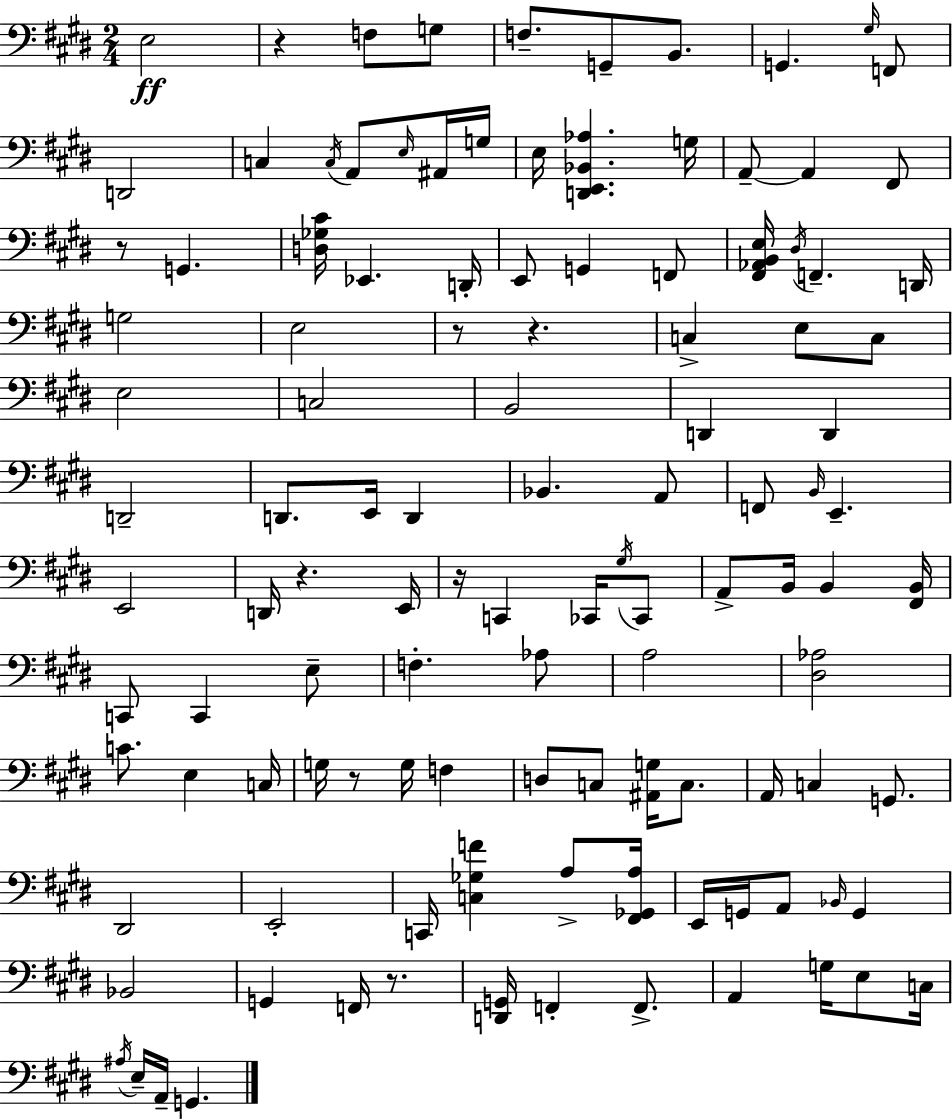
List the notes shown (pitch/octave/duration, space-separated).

E3/h R/q F3/e G3/e F3/e. G2/e B2/e. G2/q. {G#3/s} F2/e D2/h C3/q {C3/s} A2/e {E3/s} A#2/s G3/s E3/s [D2,E2,Bb2,Ab3]/q. G3/s A2/e A2/q F#2/e R/e G2/q. [D3,Gb3,C#4]/s Eb2/q. D2/s E2/e G2/q F2/e [F#2,Ab2,B2,E3]/s {D#3/s} F2/q. D2/s G3/h E3/h R/e R/q. C3/q E3/e C3/e E3/h C3/h B2/h D2/q D2/q D2/h D2/e. E2/s D2/q Bb2/q. A2/e F2/e {B2/s} E2/q. E2/h D2/s R/q. E2/s R/s C2/q Cb2/s {G#3/s} Cb2/e A2/e B2/s B2/q [F#2,B2]/s C2/e C2/q E3/e F3/q. Ab3/e A3/h [D#3,Ab3]/h C4/e. E3/q C3/s G3/s R/e G3/s F3/q D3/e C3/e [A#2,G3]/s C3/e. A2/s C3/q G2/e. D#2/h E2/h C2/s [C3,Gb3,F4]/q A3/e [F#2,Gb2,A3]/s E2/s G2/s A2/e {Bb2/s} G2/q Bb2/h G2/q F2/s R/e. [D2,G2]/s F2/q F2/e. A2/q G3/s E3/e C3/s {A#3/s} E3/s A2/s G2/q.